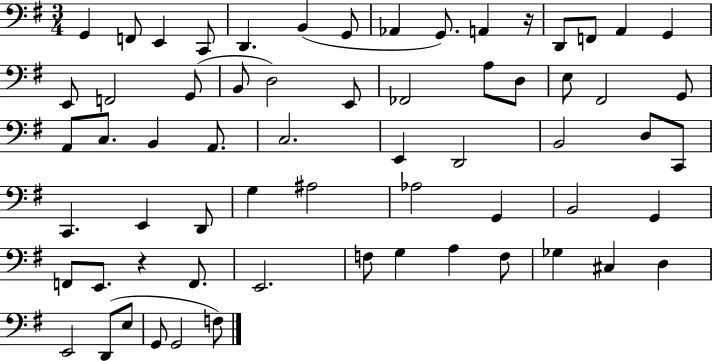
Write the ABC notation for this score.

X:1
T:
M:3/4
L:1/8
K:G clef=bass
G,,2 =F,, E,,2 C,, | D,,3 (B,,2 G,, | _A,,2 G,,3/2) =A,,2 z/2 | D,, =F,, A,,2 G,,2 |
E,, =F,,4 (G,, | B,, D,4) E,, | _F,,4 A, D, | E, F,,4 G,, |
A,, C,3/2 B,,2 A,,3/2 | C,6 | E,,2 D,,4 | B,,4 D, C,, |
C,,3 E,,2 D,, | G,2 ^A,4 | _A,4 G,,2 | B,,4 G,,2 |
=F,, E,,3/2 z2 =F,,3/2 | E,,6 | =F, G,2 A,2 =F, | _G,2 ^C,2 D,2 |
E,,4 (D,, E, | G,, G,,4 =F,) |]